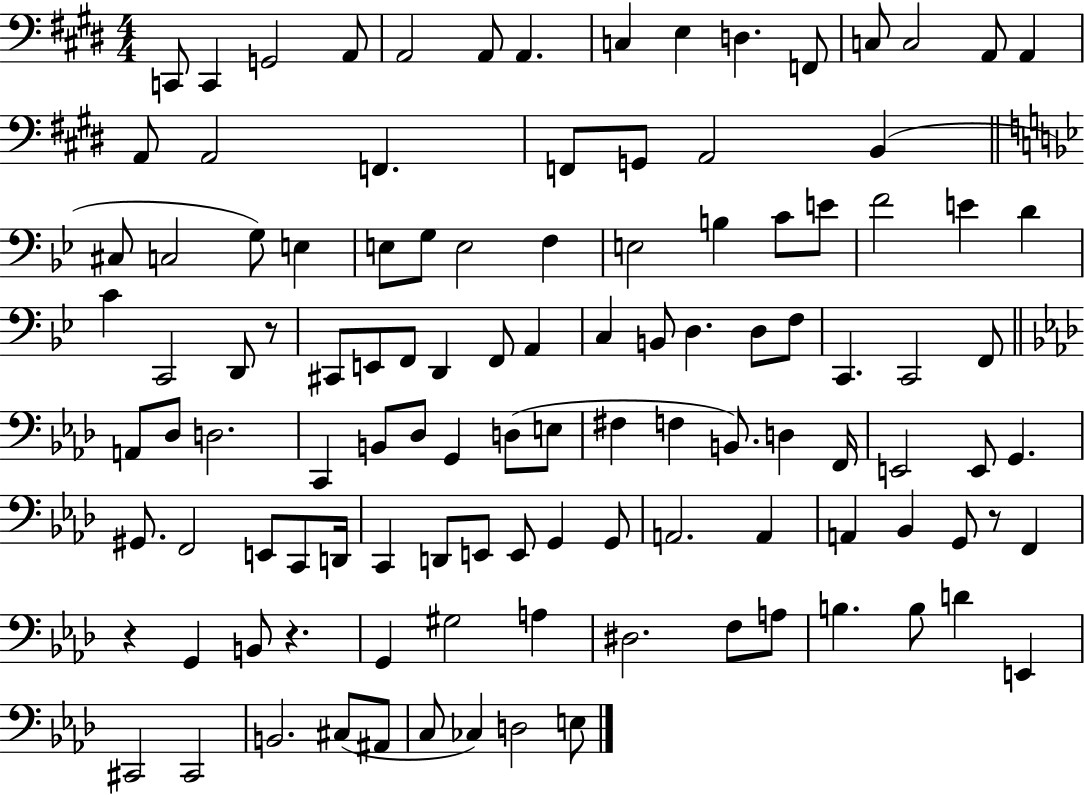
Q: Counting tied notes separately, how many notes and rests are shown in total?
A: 113